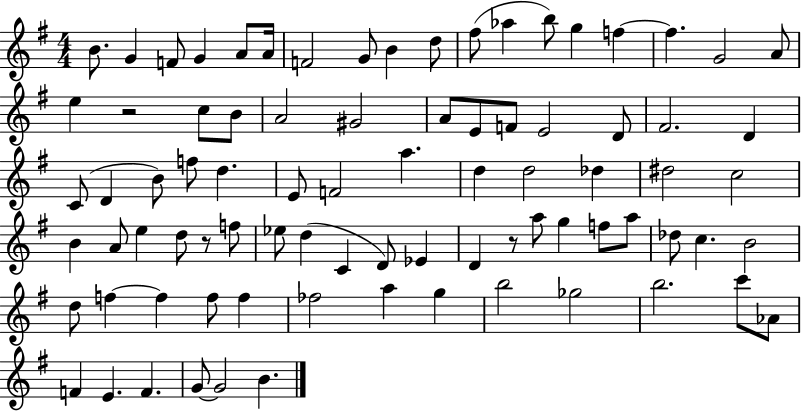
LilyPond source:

{
  \clef treble
  \numericTimeSignature
  \time 4/4
  \key g \major
  b'8. g'4 f'8 g'4 a'8 a'16 | f'2 g'8 b'4 d''8 | fis''8( aes''4 b''8) g''4 f''4~ | f''4. g'2 a'8 | \break e''4 r2 c''8 b'8 | a'2 gis'2 | a'8 e'8 f'8 e'2 d'8 | fis'2. d'4 | \break c'8( d'4 b'8) f''8 d''4. | e'8 f'2 a''4. | d''4 d''2 des''4 | dis''2 c''2 | \break b'4 a'8 e''4 d''8 r8 f''8 | ees''8 d''4( c'4 d'8) ees'4 | d'4 r8 a''8 g''4 f''8 a''8 | des''8 c''4. b'2 | \break d''8 f''4~ f''4 f''8 f''4 | fes''2 a''4 g''4 | b''2 ges''2 | b''2. c'''8 aes'8 | \break f'4 e'4. f'4. | g'8~ g'2 b'4. | \bar "|."
}